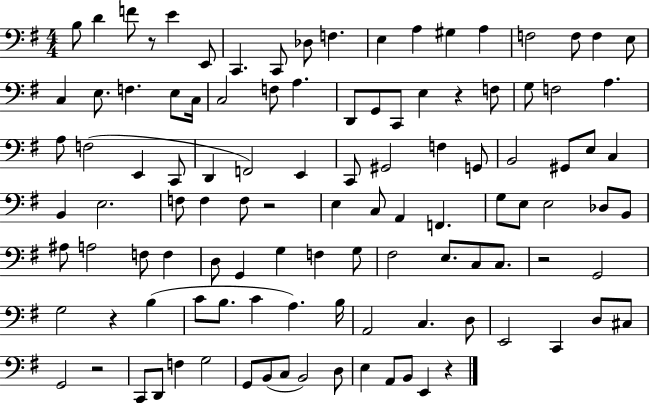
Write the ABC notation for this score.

X:1
T:
M:4/4
L:1/8
K:G clef=bass
B, D2 =F z E2 E,, | C,,3 C,, _D, =F,3 | E,2 A,2 ^G,2 A,2 | =F,4 =F, =F,2 E, |
C,2 E,3/2 =F,3 E, C,/2 | C,4 =F, A,3 | D,, G,, C,, E,2 z2 =F, | G, =F,4 A,3 |
A, (=F,4 E,,2 C,, | D,,2 =F,,4) E,,2 | C,, ^G,,4 =F,2 =G,, | B,,4 ^G,, E, C,2 |
B,,2 E,6 | =F, =F,2 =F, z4 | E,2 C, A,,2 =F,,3 | G, E, E,4 _D, B,, |
^A, =A,4 =F, =F,2 | D, G,,2 G,2 =F,2 G, | F,4 E,3/2 C, C,3/2 | z4 G,,4 |
G,4 z2 (B,2 | C B,3/2 C2 A,3) B,/2 | A,,4 C,3 D, | E,,4 C,,2 D, ^C, |
G,,4 z4 | C,, D,, =F,2 G,4 | G,, (B,, C, B,,4) D, | E,2 A,, B,, E,,2 z2 |]